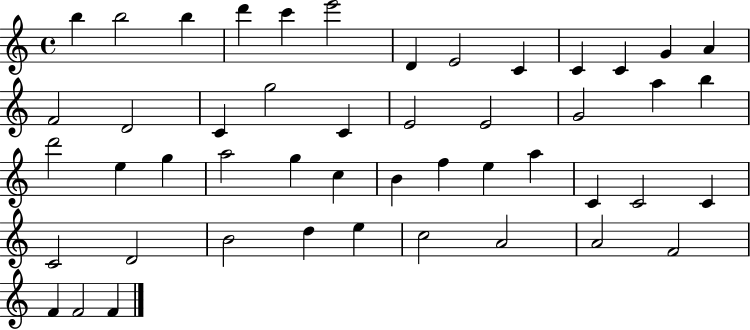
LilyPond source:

{
  \clef treble
  \time 4/4
  \defaultTimeSignature
  \key c \major
  b''4 b''2 b''4 | d'''4 c'''4 e'''2 | d'4 e'2 c'4 | c'4 c'4 g'4 a'4 | \break f'2 d'2 | c'4 g''2 c'4 | e'2 e'2 | g'2 a''4 b''4 | \break d'''2 e''4 g''4 | a''2 g''4 c''4 | b'4 f''4 e''4 a''4 | c'4 c'2 c'4 | \break c'2 d'2 | b'2 d''4 e''4 | c''2 a'2 | a'2 f'2 | \break f'4 f'2 f'4 | \bar "|."
}